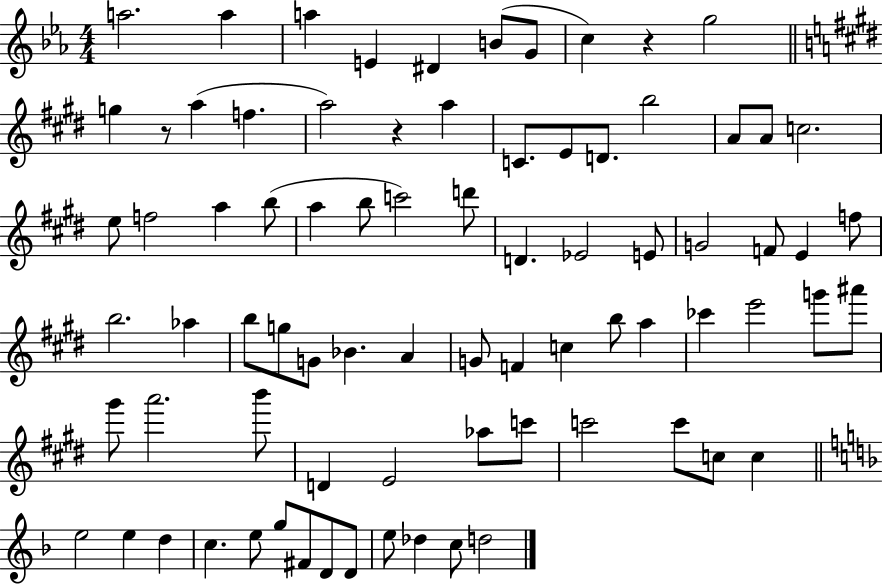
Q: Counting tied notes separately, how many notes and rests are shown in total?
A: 79